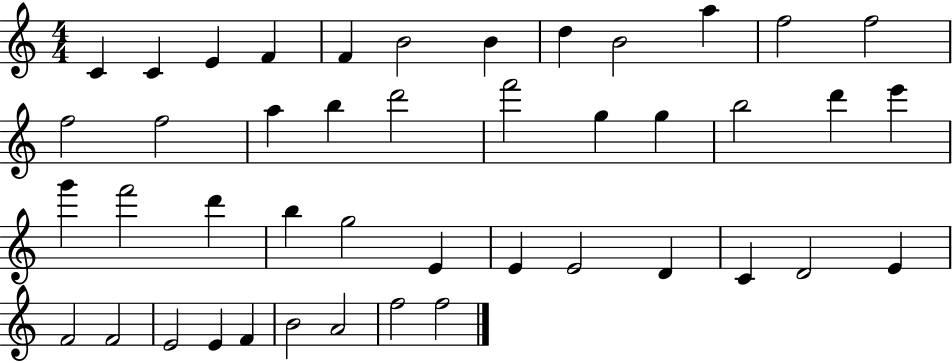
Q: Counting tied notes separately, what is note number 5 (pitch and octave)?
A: F4